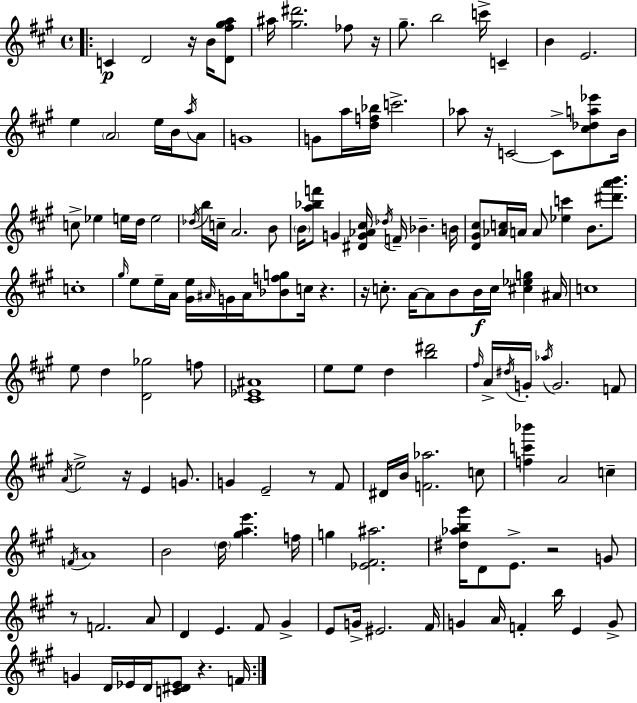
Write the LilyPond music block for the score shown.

{
  \clef treble
  \time 4/4
  \defaultTimeSignature
  \key a \major
  \repeat volta 2 { \bar ".|:" c'4\p d'2 r16 b'16 <d' fis'' gis'' a''>8 | ais''16 <gis'' dis'''>2. fes''8 r16 | gis''8.-- b''2 c'''16-> c'4-- | b'4 e'2. | \break e''4 \parenthesize a'2 e''16 b'16 \acciaccatura { a''16 } a'8 | g'1 | g'8 a''16 <d'' f'' bes''>16 c'''2.-> | aes''8 r16 c'2~ c'8-> <cis'' des'' a'' ees'''>8 b'16 | \break c''8-> ees''4 e''16 d''16 e''2 | \acciaccatura { des''16 } b''16 c''16-- a'2. b'8 | \parenthesize b'16 <a'' bes'' f'''>8 g'4 <dis' g' aes' cis''>16 \acciaccatura { des''16 } f'16-- bes'4.-- b'16 | <d' gis' cis''>8 <aes' c''>16 a'16 a'8 <ees'' c'''>4 b'8. <dis''' a''' b'''>8. | \break c''1-. | \grace { gis''16 } e''8 e''16-- a'16 <gis' e''>16 \grace { ais'16 } g'16 ais'16 <bes' f'' g''>8 c''16 r4. | r16 c''8.-. a'16~ a'8 b'8 b'16\f c''16 <cis'' ees'' g''>4 ais'16 | c''1 | \break e''8 d''4 <d' ges''>2 f''8 | <cis' ees' ais'>1 | e''8 e''8 d''4 <b'' dis'''>2 | \grace { fis''16 } a'16-> \acciaccatura { dis''16 } g'16-. \acciaccatura { aes''16 } g'2. f'8 | \break \acciaccatura { a'16 } e''2-> r16 e'4 g'8. | g'4 e'2-- r8 fis'8 | dis'16 b'16 <f' aes''>2. c''8 | <f'' c''' bes'''>4 a'2 c''4-- | \break \acciaccatura { f'16 } a'1 | b'2 \parenthesize d''16 <gis'' a'' e'''>4. f''16 | g''4 <ees' fis' ais''>2. | <dis'' aes'' b'' gis'''>16 d'8 e'8.-> r2 g'8 | \break r8 f'2. a'8 | d'4 e'4. fis'8 gis'4-> | e'8 g'16-> eis'2. fis'16 | g'4 a'16 f'4-. b''16 e'4 g'8-> | \break g'4 d'16 ees'16 d'16 <c' dis' ees'>8 r4. f'16 | }
}